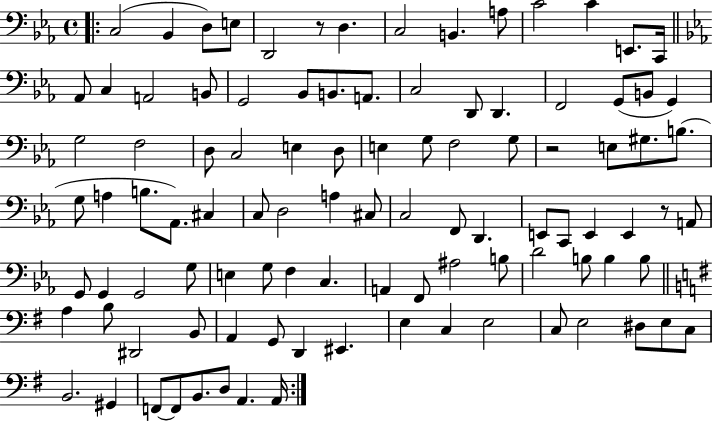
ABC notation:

X:1
T:
M:C
L:1/8
K:Eb clef=bass
|: (C,4 B,,2 D,) =E, | D,,4 z D,3 | C,4 =B,,3 =A, | C4 C2 =E,,3/2 C,,/2 ||
K:Cm clef=bass
A,, C,2 =A,,4 =B,, | G,,4 B,, =B,,3/2 =A,,3/2 | C,4 D,, D,,3 | F,,4 (G,, =B,, G,,2) |
G,4 F,4 | D, C,4 =E,2 D, | =E,2 G, F,4 G, | z4 =E, ^G,3/2 (=B,3/2 |
G, =A,2 =B,3/2 _A,,3/2) ^C,2 | C, D,4 =A,2 ^C, | C,4 F,, D,,3 | =E,, C,, =E,,2 =E,,2 z =A,, |
G,, G,,2 G,,4 G, | =E,2 G, F,2 C,3 | =A,,2 F,, ^A,4 =B, | D4 =B, =B,2 =B, ||
K:G clef=bass
A,2 B, ^D,,4 B,, | A,,2 G,, D,,2 ^E,,3 | E,2 C,2 E,4 | C, E,4 ^D, E, C, |
B,,6 ^G,,2 | =F,,- =F,, B,,3/2 D, A,,3 A,,/2 :|